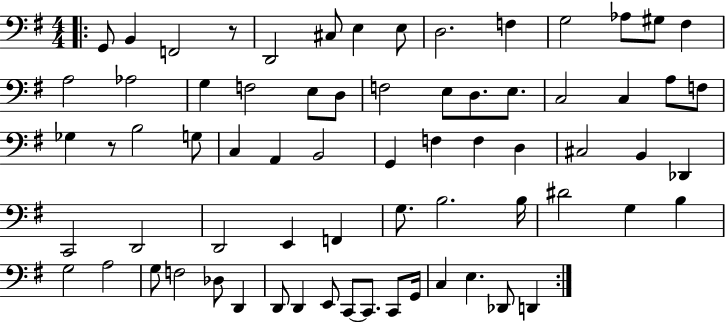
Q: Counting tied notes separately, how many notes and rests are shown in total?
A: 70